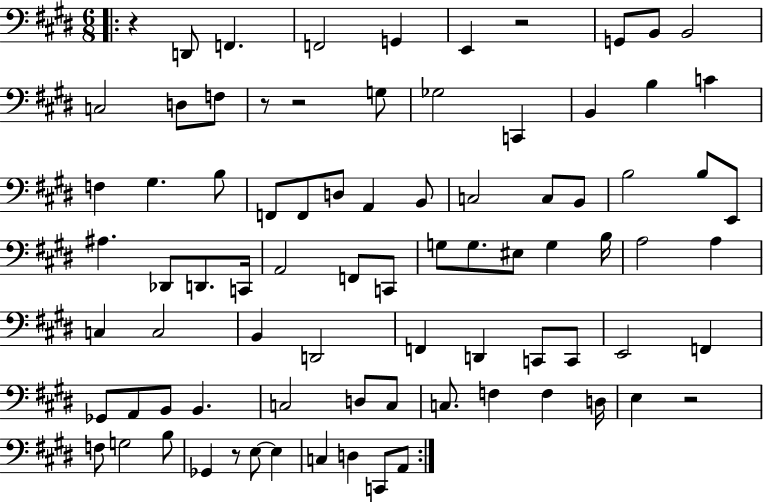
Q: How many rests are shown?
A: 6